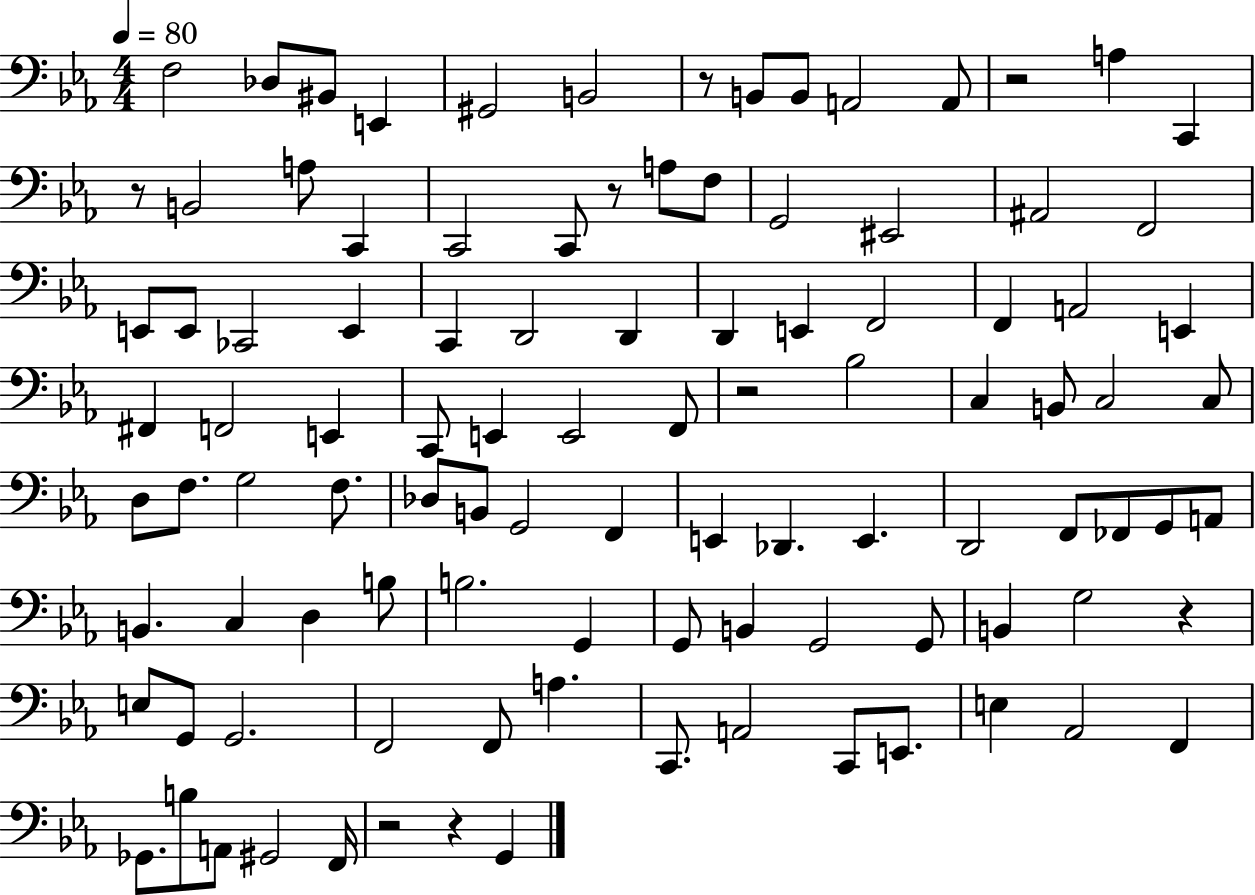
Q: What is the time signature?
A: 4/4